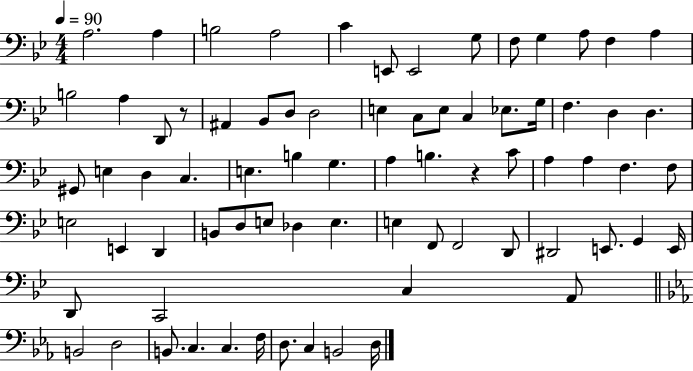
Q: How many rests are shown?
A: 2